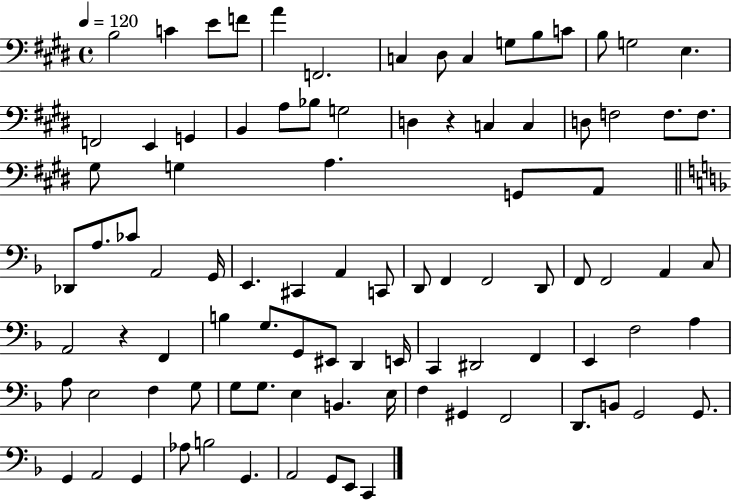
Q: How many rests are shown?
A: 2